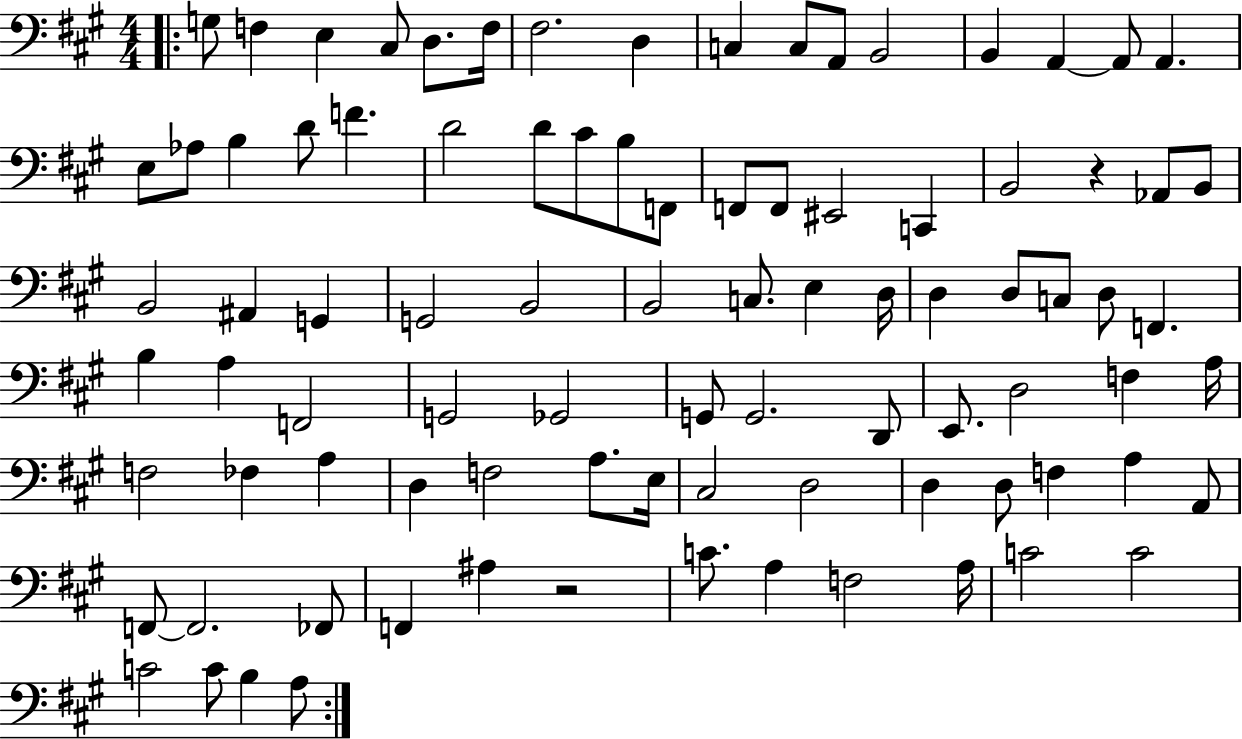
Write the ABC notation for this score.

X:1
T:
M:4/4
L:1/8
K:A clef=bass
|: =G, =F,2 E,2 C, D,3/2 =F,/2 | F,6 D,2 | =C,2 =C, A,, B,,4 | B,,2 A,,2- A,, A,,3 |
E, _A, B,2 D =F3 | D4 D C B, =F,, | =F,, =F,, ^E,,4 =C,,2 | B,,4 z2 _A,, B,, |
B,,4 ^A,,2 =G,,2 | =G,,4 B,,4 | B,,4 =C,3/2 E,2 D,/2 | D,2 D, =C, D, =F,,3 |
B,2 A,2 =F,,4 | =G,,4 _G,,4 | =G,, =G,,6 D,, | E,,3/2 D,4 =F,2 A,/2 |
=F,4 _F,2 A,2 | D,2 =F,4 A,3/2 E,/2 | C,4 D,4 | D,2 D, =F,2 A,2 A,, |
=F,,- =F,,6 _F,, | =F,,2 ^A,2 z4 | =C3/2 A,2 =F,4 A,/2 | =C4 =C4 |
=C4 =C B,2 A, :|